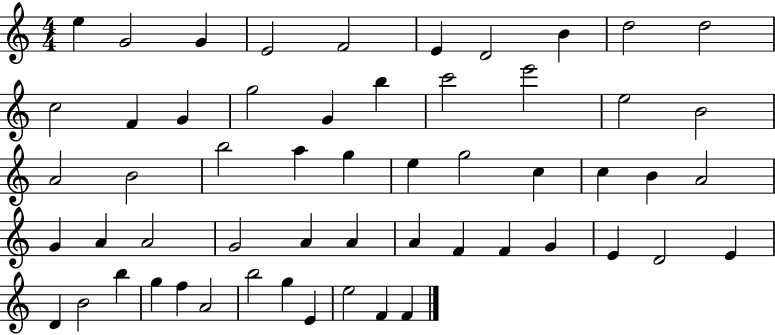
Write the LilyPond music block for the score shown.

{
  \clef treble
  \numericTimeSignature
  \time 4/4
  \key c \major
  e''4 g'2 g'4 | e'2 f'2 | e'4 d'2 b'4 | d''2 d''2 | \break c''2 f'4 g'4 | g''2 g'4 b''4 | c'''2 e'''2 | e''2 b'2 | \break a'2 b'2 | b''2 a''4 g''4 | e''4 g''2 c''4 | c''4 b'4 a'2 | \break g'4 a'4 a'2 | g'2 a'4 a'4 | a'4 f'4 f'4 g'4 | e'4 d'2 e'4 | \break d'4 b'2 b''4 | g''4 f''4 a'2 | b''2 g''4 e'4 | e''2 f'4 f'4 | \break \bar "|."
}